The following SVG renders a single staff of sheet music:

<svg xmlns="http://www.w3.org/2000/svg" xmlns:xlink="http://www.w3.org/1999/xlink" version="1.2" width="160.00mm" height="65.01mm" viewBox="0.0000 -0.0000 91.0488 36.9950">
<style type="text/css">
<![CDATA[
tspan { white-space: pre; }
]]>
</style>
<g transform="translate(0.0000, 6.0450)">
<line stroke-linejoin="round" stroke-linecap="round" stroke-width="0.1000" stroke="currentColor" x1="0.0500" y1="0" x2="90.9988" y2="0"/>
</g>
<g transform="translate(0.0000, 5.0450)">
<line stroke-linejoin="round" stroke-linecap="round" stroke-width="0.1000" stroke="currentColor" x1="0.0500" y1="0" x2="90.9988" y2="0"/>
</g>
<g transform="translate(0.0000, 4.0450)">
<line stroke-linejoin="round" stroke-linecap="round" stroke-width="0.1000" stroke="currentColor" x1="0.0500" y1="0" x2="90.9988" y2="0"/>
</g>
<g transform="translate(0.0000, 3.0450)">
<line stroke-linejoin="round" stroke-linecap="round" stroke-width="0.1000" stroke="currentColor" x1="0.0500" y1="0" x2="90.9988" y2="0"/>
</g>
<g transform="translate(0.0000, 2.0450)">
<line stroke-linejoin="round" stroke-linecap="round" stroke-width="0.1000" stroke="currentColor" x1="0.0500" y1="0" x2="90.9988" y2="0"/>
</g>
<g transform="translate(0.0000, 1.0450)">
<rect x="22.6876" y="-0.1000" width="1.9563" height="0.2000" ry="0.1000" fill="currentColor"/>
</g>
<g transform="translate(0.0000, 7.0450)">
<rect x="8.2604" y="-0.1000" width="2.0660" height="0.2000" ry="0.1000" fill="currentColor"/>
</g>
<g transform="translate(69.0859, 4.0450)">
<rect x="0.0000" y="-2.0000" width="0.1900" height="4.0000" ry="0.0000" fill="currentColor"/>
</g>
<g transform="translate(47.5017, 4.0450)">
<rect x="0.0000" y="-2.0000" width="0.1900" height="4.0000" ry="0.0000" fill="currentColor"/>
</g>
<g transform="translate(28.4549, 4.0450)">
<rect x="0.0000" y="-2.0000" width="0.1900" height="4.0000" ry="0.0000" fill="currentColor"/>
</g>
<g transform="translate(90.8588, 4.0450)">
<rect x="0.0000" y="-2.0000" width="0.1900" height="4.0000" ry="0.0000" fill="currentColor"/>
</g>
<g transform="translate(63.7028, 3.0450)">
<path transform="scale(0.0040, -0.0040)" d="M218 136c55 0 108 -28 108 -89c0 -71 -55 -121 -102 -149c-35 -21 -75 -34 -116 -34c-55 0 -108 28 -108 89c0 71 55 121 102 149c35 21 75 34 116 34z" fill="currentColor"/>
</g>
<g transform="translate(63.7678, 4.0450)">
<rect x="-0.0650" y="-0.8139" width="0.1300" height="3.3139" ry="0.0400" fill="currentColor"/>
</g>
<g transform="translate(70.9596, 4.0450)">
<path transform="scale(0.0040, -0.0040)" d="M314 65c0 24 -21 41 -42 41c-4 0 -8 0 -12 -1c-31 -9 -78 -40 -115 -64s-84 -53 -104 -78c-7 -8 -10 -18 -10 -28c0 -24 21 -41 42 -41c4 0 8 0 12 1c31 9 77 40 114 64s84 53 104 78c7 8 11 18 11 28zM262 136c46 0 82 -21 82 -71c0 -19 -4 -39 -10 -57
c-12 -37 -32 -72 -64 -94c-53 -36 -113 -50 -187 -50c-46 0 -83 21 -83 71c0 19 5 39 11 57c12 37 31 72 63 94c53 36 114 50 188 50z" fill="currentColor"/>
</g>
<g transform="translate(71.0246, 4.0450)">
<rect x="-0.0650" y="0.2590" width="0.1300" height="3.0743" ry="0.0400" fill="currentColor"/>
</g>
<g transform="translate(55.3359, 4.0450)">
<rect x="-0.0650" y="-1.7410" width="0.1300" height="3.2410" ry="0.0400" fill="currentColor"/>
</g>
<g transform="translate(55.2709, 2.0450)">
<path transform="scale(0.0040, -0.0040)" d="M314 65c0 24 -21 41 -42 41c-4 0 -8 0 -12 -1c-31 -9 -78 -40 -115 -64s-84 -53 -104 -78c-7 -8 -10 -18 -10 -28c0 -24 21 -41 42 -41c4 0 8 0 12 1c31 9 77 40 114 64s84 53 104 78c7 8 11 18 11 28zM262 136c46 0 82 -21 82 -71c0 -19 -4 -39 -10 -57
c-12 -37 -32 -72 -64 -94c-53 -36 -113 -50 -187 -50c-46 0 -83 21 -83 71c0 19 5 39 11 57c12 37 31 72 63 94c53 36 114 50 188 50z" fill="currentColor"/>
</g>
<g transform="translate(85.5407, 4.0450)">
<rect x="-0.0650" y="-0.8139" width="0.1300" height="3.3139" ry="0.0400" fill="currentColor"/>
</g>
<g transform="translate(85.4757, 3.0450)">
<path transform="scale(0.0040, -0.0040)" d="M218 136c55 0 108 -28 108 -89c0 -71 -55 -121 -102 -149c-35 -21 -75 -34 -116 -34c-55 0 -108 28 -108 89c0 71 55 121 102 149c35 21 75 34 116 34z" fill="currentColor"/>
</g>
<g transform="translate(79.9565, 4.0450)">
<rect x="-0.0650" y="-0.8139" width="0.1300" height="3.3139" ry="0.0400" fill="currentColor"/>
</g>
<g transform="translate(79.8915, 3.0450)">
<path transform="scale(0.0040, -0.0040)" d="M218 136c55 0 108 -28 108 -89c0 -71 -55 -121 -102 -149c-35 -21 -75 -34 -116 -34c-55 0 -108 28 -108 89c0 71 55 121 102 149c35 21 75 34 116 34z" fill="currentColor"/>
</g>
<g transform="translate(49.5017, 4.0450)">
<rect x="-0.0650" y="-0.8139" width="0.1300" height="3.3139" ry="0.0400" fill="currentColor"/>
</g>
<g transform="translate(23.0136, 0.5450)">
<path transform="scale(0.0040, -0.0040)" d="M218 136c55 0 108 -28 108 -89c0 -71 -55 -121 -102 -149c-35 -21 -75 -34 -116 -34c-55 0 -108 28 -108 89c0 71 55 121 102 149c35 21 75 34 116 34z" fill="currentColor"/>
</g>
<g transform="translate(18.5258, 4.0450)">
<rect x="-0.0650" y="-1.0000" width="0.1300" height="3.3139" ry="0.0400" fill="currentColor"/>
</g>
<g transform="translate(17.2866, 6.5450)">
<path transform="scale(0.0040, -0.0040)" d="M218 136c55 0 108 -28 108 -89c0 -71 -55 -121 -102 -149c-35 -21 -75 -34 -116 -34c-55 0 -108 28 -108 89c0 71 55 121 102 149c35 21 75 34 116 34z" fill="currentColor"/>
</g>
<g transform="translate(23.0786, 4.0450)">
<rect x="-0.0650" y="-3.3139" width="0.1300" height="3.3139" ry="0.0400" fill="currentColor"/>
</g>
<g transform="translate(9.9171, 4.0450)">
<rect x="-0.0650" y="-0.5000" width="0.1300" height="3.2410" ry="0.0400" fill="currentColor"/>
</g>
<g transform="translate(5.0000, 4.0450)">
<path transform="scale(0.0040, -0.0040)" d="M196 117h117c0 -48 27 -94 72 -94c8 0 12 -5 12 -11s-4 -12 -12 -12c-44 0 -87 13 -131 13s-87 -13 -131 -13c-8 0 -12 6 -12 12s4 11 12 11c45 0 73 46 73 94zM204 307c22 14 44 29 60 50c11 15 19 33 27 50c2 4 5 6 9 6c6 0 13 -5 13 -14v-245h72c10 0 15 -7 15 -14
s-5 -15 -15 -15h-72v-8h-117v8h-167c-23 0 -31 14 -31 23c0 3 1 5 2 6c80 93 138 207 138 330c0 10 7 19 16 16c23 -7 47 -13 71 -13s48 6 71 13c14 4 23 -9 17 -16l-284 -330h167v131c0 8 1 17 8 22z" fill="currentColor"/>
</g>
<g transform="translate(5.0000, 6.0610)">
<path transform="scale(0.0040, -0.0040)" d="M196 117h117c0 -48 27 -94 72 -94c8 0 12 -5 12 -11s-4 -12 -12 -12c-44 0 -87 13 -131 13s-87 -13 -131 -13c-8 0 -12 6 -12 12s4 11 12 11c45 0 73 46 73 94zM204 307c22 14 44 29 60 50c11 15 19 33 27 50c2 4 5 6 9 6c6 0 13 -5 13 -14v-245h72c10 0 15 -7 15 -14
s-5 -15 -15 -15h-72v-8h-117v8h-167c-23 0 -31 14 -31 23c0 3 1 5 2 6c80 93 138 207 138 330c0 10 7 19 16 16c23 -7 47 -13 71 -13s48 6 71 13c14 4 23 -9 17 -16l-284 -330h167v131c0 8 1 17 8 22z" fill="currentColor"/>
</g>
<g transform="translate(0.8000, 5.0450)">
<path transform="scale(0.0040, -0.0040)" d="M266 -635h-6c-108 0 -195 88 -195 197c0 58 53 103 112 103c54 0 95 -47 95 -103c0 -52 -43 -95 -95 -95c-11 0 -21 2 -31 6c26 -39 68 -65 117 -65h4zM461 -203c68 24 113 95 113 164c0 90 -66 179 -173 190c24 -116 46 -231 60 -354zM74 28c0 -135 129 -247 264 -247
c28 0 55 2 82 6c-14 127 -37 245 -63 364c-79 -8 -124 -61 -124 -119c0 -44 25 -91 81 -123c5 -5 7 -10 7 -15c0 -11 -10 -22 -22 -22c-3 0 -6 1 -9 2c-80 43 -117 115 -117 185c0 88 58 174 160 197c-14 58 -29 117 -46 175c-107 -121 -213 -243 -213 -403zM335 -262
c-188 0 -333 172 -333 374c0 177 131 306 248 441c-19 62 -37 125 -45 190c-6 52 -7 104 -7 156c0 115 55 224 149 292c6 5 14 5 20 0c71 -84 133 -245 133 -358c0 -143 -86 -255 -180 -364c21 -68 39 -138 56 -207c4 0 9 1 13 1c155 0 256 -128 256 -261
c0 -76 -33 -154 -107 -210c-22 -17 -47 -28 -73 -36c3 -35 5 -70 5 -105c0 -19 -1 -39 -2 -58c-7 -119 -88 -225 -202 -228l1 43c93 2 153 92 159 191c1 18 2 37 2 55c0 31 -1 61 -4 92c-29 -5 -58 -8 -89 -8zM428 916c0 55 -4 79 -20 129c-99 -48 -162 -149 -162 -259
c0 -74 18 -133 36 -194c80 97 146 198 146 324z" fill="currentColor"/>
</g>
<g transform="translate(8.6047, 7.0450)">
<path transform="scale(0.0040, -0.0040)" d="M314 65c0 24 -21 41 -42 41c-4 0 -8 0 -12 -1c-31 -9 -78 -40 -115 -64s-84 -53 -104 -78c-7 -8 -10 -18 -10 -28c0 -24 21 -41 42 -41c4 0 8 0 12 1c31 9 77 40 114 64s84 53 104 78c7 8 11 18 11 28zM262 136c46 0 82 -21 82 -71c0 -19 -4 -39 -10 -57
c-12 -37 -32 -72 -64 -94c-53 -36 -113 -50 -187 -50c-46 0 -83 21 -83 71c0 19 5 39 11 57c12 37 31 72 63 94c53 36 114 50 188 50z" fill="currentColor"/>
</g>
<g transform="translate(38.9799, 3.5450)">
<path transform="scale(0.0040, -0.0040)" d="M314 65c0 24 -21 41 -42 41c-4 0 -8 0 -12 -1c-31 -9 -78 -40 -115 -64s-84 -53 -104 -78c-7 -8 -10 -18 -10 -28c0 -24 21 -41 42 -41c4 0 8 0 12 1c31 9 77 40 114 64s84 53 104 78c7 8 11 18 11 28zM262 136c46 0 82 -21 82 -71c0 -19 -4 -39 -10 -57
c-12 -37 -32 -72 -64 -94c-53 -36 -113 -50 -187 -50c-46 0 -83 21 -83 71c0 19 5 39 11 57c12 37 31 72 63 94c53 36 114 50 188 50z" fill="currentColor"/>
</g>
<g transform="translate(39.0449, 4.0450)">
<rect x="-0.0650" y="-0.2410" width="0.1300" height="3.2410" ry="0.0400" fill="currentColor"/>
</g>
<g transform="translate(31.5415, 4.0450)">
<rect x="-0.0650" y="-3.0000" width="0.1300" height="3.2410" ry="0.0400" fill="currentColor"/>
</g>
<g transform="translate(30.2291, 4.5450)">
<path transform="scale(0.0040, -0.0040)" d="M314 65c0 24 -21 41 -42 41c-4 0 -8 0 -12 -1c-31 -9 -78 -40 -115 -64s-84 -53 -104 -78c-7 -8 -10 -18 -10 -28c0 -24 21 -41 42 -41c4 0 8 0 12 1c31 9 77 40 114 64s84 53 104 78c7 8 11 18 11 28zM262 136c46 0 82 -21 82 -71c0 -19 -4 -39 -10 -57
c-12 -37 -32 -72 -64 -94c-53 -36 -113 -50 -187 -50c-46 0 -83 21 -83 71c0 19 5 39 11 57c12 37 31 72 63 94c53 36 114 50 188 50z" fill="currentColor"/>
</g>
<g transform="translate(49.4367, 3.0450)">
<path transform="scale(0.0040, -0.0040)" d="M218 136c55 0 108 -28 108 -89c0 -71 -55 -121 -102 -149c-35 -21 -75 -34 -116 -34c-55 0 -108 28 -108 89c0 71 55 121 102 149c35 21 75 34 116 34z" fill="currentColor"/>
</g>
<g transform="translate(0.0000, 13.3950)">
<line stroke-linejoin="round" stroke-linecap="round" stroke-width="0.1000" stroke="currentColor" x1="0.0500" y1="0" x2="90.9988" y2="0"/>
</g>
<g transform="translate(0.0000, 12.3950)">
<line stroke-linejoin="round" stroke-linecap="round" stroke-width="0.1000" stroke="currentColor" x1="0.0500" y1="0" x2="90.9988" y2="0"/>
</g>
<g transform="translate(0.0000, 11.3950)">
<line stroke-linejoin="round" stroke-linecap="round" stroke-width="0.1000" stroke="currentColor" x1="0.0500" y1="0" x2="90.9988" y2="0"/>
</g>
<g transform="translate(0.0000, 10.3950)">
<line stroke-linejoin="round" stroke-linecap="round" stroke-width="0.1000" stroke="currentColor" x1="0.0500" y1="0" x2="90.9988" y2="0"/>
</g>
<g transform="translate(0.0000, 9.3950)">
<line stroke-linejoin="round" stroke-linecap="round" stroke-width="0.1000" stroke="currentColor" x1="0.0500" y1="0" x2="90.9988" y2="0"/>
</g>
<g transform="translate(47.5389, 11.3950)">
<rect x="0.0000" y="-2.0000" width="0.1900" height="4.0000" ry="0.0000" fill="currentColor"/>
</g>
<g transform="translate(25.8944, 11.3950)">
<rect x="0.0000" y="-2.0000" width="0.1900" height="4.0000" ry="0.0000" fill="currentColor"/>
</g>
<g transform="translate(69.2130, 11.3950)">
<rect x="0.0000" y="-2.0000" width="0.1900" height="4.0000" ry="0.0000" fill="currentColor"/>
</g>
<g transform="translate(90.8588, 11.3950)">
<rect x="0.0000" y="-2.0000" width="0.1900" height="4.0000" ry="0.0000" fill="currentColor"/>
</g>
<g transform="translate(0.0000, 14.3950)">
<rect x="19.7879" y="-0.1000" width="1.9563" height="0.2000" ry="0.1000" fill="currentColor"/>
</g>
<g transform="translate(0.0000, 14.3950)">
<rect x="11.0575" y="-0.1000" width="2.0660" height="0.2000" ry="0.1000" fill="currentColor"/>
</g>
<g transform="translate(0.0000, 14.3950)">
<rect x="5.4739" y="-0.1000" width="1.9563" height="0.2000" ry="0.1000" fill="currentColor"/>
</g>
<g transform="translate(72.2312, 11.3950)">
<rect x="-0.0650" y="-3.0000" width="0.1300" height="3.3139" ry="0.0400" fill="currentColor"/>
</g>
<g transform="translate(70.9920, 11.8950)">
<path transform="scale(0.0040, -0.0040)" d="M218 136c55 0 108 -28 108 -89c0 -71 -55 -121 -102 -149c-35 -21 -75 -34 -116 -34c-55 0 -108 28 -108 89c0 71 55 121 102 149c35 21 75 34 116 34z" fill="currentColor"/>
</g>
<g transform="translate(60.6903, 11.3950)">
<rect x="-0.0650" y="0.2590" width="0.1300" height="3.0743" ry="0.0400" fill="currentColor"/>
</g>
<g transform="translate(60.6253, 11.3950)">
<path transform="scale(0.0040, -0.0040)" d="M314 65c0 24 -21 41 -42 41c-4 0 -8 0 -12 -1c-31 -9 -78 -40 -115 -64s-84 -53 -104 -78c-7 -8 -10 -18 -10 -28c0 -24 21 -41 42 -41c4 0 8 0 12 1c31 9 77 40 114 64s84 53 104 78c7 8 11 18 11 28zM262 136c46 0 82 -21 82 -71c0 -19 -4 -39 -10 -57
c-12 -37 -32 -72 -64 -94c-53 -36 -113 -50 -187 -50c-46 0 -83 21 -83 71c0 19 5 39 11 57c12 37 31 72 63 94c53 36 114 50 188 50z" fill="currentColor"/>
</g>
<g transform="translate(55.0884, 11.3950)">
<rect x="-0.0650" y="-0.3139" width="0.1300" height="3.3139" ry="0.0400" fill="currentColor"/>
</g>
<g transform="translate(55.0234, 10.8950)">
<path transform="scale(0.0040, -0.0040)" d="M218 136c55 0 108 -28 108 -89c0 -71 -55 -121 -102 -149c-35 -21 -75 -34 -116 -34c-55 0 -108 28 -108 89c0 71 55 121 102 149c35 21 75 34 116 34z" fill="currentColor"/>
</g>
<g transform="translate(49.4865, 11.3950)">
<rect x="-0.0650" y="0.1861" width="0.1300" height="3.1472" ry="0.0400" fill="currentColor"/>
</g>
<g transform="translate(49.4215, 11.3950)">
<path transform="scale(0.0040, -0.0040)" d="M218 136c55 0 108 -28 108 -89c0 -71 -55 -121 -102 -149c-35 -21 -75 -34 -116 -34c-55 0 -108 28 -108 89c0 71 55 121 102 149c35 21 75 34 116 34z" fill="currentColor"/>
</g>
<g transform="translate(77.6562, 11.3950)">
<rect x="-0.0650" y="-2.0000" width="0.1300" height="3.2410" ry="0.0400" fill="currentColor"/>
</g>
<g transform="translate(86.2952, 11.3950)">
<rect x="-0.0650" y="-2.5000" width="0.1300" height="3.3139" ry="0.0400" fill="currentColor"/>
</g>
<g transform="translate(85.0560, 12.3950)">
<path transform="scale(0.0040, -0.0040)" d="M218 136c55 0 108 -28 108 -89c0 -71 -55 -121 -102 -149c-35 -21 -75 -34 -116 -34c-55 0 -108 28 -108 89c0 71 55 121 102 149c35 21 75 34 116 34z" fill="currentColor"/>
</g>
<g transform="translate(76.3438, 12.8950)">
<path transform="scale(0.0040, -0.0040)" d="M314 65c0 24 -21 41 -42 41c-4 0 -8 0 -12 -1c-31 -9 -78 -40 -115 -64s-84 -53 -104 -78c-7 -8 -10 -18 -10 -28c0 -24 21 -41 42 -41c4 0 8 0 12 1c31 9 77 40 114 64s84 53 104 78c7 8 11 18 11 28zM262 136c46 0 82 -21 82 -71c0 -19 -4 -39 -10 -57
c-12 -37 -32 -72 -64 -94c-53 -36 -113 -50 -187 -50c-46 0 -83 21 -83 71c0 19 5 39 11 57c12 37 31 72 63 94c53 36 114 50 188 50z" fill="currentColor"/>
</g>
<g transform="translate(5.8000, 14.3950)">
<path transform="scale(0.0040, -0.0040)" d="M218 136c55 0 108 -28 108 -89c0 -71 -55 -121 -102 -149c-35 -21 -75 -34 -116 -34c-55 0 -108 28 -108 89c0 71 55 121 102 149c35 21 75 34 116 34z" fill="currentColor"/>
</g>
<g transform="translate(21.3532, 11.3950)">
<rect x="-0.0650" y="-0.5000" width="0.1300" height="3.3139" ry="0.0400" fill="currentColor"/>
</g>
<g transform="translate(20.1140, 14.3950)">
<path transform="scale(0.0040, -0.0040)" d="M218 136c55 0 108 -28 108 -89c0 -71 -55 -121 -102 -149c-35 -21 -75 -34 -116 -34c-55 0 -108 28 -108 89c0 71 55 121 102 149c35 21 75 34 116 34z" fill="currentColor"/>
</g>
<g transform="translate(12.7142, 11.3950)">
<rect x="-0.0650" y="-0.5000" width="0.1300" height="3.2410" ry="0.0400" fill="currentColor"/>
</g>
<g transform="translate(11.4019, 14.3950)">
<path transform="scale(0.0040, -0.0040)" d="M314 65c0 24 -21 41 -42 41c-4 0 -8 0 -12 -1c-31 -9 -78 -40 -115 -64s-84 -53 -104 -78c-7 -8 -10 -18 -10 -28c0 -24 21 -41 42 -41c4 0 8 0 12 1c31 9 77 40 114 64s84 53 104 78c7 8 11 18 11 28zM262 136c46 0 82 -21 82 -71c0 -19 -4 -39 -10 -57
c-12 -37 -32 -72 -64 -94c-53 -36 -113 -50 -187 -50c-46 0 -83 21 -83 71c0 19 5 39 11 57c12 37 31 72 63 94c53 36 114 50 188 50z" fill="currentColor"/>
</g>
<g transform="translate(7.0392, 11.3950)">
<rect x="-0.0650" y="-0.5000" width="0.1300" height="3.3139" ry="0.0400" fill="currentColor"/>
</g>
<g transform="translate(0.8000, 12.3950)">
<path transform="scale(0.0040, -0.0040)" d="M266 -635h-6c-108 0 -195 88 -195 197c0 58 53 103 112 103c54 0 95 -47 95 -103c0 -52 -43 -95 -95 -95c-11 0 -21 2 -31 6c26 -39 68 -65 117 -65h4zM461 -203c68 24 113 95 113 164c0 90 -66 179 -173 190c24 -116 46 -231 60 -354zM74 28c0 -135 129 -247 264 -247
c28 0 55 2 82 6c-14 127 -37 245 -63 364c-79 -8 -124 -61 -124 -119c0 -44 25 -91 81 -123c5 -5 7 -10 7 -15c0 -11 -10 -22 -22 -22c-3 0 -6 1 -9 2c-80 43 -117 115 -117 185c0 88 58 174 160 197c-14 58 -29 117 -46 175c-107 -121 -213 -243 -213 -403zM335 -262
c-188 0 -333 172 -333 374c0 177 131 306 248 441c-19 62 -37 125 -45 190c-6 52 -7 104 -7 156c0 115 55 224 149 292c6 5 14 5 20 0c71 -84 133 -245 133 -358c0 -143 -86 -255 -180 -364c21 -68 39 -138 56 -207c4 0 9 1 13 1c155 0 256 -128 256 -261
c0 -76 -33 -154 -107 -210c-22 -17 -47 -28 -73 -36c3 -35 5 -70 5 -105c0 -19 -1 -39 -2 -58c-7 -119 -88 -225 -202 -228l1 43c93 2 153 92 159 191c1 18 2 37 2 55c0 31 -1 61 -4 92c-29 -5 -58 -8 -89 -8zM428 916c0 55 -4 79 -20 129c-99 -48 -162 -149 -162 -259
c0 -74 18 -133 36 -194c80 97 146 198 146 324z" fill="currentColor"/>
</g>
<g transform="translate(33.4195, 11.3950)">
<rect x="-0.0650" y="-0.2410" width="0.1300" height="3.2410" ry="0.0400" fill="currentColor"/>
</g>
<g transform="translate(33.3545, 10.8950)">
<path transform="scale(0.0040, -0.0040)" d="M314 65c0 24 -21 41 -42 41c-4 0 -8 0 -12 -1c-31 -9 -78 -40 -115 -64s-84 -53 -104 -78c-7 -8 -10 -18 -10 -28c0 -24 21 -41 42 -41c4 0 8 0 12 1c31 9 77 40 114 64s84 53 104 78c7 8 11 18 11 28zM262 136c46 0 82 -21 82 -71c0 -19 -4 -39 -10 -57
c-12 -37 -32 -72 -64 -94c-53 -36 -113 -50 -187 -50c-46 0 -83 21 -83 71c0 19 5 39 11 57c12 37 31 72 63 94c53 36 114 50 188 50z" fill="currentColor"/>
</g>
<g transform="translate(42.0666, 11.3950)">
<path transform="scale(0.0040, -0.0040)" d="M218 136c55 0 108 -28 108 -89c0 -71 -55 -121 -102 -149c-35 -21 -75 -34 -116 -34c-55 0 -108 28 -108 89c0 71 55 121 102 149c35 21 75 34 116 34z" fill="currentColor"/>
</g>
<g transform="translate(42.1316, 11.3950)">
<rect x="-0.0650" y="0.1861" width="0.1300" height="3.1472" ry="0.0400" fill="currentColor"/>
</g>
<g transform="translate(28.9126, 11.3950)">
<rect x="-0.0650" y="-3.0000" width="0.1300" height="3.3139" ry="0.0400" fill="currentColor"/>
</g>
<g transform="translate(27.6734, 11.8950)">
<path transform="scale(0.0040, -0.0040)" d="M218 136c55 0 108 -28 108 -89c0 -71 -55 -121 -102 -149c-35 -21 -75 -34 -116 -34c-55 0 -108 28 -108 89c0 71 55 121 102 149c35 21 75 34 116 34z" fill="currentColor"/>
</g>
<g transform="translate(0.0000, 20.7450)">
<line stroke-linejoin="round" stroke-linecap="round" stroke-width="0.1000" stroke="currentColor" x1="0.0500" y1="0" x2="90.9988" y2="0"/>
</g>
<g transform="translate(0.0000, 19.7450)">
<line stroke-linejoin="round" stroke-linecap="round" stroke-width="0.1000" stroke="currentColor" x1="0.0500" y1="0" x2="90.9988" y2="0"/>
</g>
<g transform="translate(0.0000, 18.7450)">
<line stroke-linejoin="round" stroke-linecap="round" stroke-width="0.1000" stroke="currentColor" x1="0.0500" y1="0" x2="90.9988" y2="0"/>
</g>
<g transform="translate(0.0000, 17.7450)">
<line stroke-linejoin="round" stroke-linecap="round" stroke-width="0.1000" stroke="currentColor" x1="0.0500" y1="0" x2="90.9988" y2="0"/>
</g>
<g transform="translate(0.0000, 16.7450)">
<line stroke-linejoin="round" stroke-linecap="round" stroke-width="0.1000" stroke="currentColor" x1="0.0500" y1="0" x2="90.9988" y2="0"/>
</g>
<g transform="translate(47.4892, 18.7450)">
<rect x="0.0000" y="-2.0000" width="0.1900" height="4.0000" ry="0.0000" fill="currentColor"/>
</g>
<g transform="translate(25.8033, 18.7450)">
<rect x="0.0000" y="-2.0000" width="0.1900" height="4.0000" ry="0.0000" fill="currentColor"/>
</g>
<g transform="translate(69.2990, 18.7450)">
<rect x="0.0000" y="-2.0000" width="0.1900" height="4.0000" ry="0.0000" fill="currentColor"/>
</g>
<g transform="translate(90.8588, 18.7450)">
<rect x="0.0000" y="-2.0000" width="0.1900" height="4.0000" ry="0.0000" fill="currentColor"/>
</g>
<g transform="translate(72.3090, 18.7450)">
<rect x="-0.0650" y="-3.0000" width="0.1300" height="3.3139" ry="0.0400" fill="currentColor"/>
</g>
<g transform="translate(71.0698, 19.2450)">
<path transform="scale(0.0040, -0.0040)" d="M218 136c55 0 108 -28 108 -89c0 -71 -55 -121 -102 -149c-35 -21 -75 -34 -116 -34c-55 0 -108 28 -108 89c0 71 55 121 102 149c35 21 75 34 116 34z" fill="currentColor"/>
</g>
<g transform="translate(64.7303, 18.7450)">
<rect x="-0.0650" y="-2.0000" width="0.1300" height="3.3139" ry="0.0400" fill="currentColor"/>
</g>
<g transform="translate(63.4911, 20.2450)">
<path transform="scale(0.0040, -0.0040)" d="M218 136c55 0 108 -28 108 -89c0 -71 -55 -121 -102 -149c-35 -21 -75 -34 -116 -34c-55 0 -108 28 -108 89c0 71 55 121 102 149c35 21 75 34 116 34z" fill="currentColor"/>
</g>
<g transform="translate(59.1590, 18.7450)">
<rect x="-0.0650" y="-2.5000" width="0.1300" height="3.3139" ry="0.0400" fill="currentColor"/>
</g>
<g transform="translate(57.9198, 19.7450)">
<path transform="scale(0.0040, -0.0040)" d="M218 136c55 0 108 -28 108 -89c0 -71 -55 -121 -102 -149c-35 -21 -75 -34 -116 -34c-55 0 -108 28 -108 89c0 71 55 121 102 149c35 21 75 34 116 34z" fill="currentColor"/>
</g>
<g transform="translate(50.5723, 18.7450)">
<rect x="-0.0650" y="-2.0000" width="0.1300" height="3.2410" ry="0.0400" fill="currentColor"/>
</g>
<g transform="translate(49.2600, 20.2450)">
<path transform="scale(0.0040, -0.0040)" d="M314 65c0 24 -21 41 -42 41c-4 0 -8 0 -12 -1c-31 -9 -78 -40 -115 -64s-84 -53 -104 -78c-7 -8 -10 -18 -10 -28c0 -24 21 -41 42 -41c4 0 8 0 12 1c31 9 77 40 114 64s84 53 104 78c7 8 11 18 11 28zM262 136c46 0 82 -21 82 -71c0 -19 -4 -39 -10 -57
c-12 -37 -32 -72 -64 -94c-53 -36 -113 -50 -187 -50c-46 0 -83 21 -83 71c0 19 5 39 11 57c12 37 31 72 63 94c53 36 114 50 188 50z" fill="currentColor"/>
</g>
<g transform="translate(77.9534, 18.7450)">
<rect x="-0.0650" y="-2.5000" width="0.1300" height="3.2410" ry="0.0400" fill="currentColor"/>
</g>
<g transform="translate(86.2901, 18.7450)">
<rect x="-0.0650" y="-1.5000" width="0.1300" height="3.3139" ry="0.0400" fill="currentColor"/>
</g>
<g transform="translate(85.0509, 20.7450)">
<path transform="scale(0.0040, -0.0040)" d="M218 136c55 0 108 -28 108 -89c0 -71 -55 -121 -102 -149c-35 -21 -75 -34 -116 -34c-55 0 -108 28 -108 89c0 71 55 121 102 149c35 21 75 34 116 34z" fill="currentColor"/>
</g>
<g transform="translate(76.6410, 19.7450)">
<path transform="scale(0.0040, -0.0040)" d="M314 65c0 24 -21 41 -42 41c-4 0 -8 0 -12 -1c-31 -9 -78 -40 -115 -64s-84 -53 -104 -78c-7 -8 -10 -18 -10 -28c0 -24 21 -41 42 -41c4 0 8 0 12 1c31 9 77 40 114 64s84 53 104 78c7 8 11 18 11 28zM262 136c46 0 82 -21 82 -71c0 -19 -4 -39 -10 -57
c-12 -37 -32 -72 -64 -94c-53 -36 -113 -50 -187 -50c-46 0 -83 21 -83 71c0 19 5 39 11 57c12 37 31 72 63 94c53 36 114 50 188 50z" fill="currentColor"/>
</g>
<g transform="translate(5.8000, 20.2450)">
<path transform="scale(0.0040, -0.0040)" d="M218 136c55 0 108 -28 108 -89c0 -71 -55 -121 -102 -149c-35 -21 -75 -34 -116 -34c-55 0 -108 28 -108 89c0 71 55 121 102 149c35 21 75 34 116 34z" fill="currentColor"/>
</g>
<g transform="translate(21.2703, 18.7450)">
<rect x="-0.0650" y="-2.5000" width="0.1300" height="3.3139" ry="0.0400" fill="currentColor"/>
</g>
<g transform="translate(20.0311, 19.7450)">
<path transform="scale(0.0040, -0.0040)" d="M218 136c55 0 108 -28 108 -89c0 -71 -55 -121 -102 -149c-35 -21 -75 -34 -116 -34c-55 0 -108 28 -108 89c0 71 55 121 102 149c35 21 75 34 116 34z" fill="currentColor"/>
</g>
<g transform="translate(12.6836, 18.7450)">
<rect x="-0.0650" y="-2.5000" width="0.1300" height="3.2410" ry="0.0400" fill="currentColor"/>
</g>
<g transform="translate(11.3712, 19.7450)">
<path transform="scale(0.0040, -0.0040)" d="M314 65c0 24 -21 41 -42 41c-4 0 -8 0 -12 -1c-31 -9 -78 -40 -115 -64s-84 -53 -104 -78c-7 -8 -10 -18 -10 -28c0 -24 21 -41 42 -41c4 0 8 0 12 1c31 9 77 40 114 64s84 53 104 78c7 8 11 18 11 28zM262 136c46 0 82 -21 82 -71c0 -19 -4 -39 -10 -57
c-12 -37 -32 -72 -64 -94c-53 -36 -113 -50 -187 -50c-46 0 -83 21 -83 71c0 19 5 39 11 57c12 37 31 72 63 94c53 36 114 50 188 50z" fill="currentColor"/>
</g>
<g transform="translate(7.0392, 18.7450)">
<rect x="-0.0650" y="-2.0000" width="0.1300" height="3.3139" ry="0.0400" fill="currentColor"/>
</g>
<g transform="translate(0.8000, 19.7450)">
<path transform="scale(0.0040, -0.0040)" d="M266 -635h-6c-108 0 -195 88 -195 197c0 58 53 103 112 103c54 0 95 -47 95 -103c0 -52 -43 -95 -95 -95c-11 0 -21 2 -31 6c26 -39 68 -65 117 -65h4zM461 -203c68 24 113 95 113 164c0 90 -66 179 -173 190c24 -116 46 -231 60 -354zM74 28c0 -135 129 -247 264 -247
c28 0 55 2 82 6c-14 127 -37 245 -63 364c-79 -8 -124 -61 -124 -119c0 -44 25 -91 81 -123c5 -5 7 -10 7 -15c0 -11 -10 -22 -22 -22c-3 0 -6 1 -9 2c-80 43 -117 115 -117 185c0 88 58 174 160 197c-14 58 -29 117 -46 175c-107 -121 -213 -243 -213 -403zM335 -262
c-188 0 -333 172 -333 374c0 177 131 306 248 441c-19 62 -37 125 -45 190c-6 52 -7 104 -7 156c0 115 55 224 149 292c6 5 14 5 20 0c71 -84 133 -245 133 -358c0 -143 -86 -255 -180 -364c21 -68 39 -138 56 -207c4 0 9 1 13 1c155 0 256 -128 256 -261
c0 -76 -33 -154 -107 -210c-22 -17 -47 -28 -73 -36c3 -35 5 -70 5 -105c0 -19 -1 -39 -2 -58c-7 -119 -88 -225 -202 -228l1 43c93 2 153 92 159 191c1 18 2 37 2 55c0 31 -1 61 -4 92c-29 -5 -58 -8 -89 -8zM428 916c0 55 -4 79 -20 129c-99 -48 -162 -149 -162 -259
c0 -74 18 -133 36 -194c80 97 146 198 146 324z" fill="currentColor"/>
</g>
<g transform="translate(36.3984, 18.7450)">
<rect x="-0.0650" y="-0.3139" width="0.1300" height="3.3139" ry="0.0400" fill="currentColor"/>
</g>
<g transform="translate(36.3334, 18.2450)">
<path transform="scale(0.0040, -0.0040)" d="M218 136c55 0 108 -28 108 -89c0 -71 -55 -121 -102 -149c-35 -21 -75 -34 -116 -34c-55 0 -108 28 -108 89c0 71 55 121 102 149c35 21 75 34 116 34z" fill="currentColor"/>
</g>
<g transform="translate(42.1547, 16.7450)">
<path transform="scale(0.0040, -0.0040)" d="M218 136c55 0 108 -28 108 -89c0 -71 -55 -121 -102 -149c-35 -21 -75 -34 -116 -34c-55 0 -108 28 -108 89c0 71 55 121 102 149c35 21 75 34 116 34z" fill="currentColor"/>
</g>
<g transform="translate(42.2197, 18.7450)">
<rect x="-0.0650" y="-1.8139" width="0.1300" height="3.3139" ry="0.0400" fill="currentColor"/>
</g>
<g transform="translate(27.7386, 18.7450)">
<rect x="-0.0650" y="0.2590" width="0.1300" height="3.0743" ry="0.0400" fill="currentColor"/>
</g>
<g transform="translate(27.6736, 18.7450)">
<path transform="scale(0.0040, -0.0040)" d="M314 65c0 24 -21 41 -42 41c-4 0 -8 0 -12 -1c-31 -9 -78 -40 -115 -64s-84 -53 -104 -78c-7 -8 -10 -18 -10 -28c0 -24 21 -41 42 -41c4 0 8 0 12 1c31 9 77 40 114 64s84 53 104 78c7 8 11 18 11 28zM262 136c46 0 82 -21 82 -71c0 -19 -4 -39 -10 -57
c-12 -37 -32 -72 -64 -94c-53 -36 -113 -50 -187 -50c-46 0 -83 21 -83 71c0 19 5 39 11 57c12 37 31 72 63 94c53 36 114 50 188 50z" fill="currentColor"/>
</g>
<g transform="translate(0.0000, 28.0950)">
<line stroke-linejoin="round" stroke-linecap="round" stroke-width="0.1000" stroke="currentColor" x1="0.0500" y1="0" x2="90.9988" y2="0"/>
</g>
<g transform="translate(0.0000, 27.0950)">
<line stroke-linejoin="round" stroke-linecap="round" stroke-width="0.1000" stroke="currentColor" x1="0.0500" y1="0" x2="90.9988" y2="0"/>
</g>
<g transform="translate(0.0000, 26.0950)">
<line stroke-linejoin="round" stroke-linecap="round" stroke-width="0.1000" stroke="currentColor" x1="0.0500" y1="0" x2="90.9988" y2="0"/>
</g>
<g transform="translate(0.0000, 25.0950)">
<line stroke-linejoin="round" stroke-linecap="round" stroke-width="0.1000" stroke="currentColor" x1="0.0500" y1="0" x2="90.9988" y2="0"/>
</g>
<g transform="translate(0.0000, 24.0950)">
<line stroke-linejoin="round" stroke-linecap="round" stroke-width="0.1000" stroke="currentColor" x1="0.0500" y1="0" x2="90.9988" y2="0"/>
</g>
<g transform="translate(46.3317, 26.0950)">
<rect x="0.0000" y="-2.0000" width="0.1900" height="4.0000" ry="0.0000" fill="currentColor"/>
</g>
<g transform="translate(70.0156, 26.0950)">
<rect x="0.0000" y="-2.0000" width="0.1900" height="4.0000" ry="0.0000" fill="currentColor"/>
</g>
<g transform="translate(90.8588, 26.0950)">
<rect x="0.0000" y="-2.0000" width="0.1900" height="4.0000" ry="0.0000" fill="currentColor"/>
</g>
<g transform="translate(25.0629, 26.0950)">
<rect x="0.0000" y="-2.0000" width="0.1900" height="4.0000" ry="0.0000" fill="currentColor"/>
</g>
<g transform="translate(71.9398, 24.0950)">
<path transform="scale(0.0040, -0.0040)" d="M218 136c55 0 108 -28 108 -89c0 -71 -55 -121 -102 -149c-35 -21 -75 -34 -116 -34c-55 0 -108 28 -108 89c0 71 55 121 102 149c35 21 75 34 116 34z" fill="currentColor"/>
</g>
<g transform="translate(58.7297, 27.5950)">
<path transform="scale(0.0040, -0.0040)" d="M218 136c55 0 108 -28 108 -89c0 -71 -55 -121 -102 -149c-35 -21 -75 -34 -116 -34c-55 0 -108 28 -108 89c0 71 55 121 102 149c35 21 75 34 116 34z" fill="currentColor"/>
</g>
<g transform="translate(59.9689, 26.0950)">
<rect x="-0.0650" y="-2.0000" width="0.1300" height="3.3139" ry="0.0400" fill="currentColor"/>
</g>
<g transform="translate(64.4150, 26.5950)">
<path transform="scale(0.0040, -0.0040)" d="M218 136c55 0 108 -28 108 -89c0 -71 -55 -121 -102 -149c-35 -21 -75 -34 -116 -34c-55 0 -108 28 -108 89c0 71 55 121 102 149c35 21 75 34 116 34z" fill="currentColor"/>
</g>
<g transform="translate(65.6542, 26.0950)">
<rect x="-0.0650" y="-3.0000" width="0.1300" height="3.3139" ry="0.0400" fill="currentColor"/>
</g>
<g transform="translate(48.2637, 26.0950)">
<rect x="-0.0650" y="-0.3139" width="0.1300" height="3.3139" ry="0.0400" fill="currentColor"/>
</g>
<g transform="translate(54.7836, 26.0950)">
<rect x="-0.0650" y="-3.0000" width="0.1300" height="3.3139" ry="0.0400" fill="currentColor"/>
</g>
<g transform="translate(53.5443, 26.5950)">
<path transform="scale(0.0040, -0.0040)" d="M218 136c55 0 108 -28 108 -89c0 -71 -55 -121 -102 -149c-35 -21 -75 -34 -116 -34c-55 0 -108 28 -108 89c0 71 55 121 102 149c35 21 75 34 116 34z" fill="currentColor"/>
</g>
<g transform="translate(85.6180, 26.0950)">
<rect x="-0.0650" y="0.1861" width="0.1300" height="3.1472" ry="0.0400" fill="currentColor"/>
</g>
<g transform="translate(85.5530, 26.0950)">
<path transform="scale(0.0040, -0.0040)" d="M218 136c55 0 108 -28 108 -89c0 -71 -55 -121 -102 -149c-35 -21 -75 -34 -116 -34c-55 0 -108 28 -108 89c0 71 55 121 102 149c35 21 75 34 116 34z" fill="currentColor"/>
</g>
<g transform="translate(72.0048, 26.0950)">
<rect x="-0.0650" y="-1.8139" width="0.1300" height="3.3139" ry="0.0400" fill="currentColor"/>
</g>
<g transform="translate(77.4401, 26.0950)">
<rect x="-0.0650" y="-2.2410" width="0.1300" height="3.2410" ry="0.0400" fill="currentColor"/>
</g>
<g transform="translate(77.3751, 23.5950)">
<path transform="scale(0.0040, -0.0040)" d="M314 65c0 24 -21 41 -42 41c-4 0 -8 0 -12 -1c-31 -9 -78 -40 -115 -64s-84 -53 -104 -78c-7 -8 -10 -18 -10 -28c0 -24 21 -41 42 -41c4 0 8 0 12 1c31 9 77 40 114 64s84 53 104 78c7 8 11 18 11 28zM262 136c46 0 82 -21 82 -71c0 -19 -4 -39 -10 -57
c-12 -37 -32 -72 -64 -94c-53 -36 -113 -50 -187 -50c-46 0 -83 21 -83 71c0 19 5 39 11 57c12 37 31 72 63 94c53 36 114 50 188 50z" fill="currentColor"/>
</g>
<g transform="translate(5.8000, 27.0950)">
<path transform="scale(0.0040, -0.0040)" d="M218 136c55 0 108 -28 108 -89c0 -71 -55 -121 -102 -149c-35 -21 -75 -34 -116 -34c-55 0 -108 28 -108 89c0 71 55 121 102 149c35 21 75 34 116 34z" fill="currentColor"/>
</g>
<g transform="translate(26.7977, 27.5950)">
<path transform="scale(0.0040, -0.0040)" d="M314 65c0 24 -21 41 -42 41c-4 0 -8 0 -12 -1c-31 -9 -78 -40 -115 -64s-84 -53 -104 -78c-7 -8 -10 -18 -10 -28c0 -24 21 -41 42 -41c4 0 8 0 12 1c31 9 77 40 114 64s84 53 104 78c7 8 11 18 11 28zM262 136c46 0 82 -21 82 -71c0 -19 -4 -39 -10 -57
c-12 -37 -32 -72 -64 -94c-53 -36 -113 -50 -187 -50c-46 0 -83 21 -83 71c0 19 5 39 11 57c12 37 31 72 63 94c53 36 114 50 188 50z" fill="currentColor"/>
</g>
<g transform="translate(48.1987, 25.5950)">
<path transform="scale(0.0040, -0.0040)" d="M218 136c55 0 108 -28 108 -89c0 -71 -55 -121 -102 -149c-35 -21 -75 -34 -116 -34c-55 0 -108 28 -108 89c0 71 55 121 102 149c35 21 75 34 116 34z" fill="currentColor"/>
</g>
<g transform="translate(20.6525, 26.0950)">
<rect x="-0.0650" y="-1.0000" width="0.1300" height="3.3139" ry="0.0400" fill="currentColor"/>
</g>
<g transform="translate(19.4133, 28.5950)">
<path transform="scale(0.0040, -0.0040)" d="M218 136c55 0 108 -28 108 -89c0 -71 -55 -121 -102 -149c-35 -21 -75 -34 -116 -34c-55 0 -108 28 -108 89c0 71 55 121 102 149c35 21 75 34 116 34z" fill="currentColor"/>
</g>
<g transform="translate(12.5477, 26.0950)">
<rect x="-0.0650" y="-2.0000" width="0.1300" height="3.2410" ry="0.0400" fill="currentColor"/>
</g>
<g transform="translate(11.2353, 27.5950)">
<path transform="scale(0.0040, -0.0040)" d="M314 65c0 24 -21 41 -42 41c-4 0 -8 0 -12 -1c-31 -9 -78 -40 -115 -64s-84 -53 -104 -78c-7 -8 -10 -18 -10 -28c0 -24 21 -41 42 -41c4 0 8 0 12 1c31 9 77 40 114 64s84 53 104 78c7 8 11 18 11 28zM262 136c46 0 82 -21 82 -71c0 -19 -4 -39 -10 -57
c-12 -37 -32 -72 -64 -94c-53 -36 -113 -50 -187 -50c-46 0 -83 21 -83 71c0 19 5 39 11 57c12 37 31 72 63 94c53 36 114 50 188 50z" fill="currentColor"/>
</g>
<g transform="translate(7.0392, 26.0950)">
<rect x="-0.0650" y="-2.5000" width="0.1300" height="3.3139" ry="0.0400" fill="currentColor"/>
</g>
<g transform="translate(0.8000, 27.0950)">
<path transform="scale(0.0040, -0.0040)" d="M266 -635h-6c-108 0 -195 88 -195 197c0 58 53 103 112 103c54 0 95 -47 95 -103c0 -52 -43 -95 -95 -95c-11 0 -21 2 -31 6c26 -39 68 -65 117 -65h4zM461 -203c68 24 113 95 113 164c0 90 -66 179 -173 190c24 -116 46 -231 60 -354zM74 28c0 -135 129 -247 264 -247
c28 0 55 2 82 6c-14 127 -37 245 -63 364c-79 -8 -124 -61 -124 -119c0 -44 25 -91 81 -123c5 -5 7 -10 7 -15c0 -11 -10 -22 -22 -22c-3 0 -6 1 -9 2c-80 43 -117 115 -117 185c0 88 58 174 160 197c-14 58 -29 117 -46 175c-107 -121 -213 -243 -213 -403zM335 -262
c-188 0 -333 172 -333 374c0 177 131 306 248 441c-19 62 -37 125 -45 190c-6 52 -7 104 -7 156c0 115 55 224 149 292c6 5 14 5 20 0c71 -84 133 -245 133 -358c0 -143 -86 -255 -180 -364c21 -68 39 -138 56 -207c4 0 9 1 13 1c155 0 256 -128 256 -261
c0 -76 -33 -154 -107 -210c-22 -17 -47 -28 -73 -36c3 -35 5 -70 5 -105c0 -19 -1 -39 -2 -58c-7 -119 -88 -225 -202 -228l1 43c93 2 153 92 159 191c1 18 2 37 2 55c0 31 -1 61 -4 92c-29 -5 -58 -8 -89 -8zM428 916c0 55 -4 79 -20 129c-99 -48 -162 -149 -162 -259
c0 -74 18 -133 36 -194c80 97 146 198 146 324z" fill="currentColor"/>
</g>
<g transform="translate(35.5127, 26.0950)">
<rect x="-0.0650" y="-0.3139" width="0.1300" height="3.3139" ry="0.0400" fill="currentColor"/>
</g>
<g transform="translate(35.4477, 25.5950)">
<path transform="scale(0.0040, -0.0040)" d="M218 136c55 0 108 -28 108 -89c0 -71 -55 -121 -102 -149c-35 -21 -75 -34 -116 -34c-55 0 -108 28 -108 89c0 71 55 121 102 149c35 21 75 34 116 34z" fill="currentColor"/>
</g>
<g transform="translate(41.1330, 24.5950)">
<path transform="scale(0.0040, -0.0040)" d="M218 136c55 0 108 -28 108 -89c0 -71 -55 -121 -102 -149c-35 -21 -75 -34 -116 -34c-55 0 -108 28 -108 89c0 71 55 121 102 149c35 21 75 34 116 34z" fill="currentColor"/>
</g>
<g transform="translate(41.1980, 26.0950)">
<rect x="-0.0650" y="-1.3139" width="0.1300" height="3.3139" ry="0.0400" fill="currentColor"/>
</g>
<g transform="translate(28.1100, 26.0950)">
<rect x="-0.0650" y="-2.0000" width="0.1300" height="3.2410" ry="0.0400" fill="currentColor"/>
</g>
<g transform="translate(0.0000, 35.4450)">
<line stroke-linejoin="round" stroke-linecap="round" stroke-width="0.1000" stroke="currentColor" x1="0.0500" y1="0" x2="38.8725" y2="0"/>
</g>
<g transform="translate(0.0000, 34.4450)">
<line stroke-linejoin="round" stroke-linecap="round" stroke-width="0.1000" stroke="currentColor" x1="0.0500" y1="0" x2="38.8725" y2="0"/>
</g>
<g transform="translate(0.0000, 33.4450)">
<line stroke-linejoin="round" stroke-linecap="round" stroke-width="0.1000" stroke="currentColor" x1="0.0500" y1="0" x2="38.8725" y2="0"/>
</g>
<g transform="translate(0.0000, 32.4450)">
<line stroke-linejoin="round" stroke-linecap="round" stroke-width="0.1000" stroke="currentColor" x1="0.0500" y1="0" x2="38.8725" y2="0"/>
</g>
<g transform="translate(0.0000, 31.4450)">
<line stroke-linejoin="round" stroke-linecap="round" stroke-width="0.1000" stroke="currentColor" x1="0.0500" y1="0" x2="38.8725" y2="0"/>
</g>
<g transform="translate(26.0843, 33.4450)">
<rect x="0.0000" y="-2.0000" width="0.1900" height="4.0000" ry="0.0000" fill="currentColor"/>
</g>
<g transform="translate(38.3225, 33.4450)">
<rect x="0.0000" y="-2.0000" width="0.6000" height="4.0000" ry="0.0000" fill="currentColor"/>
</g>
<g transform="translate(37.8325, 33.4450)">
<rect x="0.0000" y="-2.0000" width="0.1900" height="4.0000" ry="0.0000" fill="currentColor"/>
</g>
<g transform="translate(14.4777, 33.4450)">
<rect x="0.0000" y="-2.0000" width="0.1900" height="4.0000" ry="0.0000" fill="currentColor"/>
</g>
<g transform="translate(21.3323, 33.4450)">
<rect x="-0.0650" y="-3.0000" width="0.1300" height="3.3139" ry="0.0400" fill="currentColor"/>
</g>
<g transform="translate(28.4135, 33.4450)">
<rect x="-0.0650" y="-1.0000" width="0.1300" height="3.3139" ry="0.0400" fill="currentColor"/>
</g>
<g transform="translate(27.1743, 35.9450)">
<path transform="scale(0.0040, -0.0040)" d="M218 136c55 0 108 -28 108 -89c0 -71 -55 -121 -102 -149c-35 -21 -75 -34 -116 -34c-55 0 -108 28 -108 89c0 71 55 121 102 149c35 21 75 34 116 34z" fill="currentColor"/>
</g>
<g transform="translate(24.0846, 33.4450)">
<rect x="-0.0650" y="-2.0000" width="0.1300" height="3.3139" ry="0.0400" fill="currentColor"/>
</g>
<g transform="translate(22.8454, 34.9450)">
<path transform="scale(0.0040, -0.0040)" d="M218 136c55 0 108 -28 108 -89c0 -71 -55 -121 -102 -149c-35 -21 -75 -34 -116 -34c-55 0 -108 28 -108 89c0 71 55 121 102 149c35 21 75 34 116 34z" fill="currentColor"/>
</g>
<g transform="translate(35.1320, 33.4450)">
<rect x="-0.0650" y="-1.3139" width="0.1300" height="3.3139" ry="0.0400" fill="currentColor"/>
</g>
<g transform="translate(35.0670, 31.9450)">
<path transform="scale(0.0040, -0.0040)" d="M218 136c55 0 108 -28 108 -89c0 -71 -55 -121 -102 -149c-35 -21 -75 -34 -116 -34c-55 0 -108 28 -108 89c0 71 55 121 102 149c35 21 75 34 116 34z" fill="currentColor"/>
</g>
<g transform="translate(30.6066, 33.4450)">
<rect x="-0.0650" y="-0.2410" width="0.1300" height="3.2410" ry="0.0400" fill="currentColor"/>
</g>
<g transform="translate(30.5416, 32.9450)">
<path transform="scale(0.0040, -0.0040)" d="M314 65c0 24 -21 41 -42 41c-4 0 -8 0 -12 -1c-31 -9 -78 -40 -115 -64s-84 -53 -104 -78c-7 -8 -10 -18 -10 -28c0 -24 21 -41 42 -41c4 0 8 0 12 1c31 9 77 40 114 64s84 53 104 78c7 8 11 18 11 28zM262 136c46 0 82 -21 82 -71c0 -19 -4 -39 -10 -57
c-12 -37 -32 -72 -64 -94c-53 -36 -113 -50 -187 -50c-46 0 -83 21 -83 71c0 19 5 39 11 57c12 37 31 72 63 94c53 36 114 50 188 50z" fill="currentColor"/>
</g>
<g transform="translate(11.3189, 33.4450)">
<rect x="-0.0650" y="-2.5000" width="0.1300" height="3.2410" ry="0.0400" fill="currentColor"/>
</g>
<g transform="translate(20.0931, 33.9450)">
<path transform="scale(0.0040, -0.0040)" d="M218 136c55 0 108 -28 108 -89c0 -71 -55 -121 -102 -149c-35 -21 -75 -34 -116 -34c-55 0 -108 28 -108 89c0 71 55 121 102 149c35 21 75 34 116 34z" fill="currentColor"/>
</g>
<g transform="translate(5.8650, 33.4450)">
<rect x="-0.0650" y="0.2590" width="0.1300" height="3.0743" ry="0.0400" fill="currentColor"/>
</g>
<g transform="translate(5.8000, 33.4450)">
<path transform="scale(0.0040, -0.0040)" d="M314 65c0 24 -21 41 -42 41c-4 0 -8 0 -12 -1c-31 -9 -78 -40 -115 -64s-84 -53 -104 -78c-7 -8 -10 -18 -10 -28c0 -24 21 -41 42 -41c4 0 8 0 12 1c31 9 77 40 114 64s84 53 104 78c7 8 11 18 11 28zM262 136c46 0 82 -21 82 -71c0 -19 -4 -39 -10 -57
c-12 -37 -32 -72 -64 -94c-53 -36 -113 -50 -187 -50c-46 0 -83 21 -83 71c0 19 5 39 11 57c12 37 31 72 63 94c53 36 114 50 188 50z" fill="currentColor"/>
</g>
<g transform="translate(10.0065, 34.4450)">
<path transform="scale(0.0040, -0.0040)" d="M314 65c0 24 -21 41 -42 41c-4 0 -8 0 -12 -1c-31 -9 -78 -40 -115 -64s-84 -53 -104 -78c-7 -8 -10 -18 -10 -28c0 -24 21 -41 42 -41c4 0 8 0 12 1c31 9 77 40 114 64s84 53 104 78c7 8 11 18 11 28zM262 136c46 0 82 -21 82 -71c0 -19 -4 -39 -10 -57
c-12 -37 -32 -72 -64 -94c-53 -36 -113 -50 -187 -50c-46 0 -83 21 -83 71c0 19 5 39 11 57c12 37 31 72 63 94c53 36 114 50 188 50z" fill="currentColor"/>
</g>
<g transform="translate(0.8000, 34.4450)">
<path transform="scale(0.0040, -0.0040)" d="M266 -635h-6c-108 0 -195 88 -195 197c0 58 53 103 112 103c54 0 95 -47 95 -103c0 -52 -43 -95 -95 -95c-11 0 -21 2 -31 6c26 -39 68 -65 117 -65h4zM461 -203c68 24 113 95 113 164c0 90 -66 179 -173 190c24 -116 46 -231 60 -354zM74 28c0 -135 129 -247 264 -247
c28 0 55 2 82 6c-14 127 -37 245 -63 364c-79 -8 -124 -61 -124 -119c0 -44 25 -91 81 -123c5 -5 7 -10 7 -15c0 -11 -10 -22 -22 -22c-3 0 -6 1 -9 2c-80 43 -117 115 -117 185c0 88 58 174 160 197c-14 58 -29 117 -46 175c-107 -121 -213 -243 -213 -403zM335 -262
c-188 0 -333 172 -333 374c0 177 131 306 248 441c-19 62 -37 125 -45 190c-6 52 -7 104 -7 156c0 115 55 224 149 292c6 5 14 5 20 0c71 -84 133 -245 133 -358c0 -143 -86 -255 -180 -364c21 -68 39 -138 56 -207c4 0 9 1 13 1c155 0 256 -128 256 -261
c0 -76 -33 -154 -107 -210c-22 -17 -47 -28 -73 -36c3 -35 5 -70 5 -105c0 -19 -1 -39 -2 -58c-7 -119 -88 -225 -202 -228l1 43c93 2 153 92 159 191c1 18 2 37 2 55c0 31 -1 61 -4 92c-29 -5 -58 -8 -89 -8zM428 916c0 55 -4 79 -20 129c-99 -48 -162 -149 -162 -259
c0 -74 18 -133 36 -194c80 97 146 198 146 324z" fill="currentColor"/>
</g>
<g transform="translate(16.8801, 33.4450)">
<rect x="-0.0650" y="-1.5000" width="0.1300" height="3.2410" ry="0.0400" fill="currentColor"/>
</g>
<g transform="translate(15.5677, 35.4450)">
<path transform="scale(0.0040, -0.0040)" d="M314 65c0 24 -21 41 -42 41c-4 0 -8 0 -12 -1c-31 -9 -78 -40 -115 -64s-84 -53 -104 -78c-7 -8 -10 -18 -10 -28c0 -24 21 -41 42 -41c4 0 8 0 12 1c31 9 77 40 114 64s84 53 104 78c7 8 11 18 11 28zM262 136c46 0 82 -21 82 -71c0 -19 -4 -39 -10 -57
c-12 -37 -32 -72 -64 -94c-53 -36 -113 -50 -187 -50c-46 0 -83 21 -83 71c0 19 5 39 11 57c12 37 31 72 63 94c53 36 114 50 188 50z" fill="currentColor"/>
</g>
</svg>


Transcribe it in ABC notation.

X:1
T:
M:4/4
L:1/8
K:C
C4 D2 b2 | A4 c4 | d2 f4 d2 | B4 d2 d2 |
C2 C4 C2 | A2 c4 B2 | B2 c2 B4 | A2 F4 G2 |
F2 G4 G2 | B4 c2 f2 | F4 G2 F2 | A2 G4 E2 |
G2 F4 D2 | F4 c2 e2 | c2 A2 F2 A2 | f2 g4 B2 |
B4 G4 | E4 A2 F2 | D2 c4 e2 |]